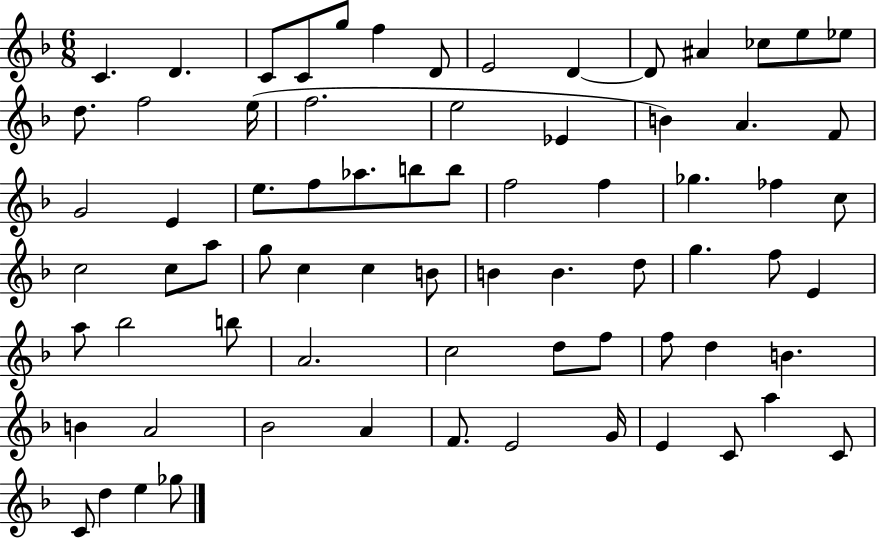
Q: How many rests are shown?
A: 0